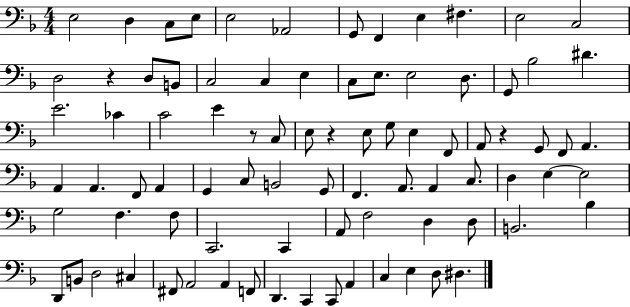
E3/h D3/q C3/e E3/e E3/h Ab2/h G2/e F2/q E3/q F#3/q. E3/h C3/h D3/h R/q D3/e B2/e C3/h C3/q E3/q C3/e E3/e. E3/h D3/e. G2/e Bb3/h D#4/q. E4/h. Cb4/q C4/h E4/q R/e C3/e E3/e R/q E3/e G3/e E3/q F2/e A2/e R/q G2/e F2/e A2/q. A2/q A2/q. F2/e A2/q G2/q C3/e B2/h G2/e F2/q. A2/e. A2/q C3/e. D3/q E3/q E3/h G3/h F3/q. F3/e C2/h. C2/q A2/e F3/h D3/q D3/e B2/h. Bb3/q D2/e B2/e D3/h C#3/q F#2/e A2/h A2/q F2/e D2/q. C2/q C2/e A2/q C3/q E3/q D3/e D#3/q.